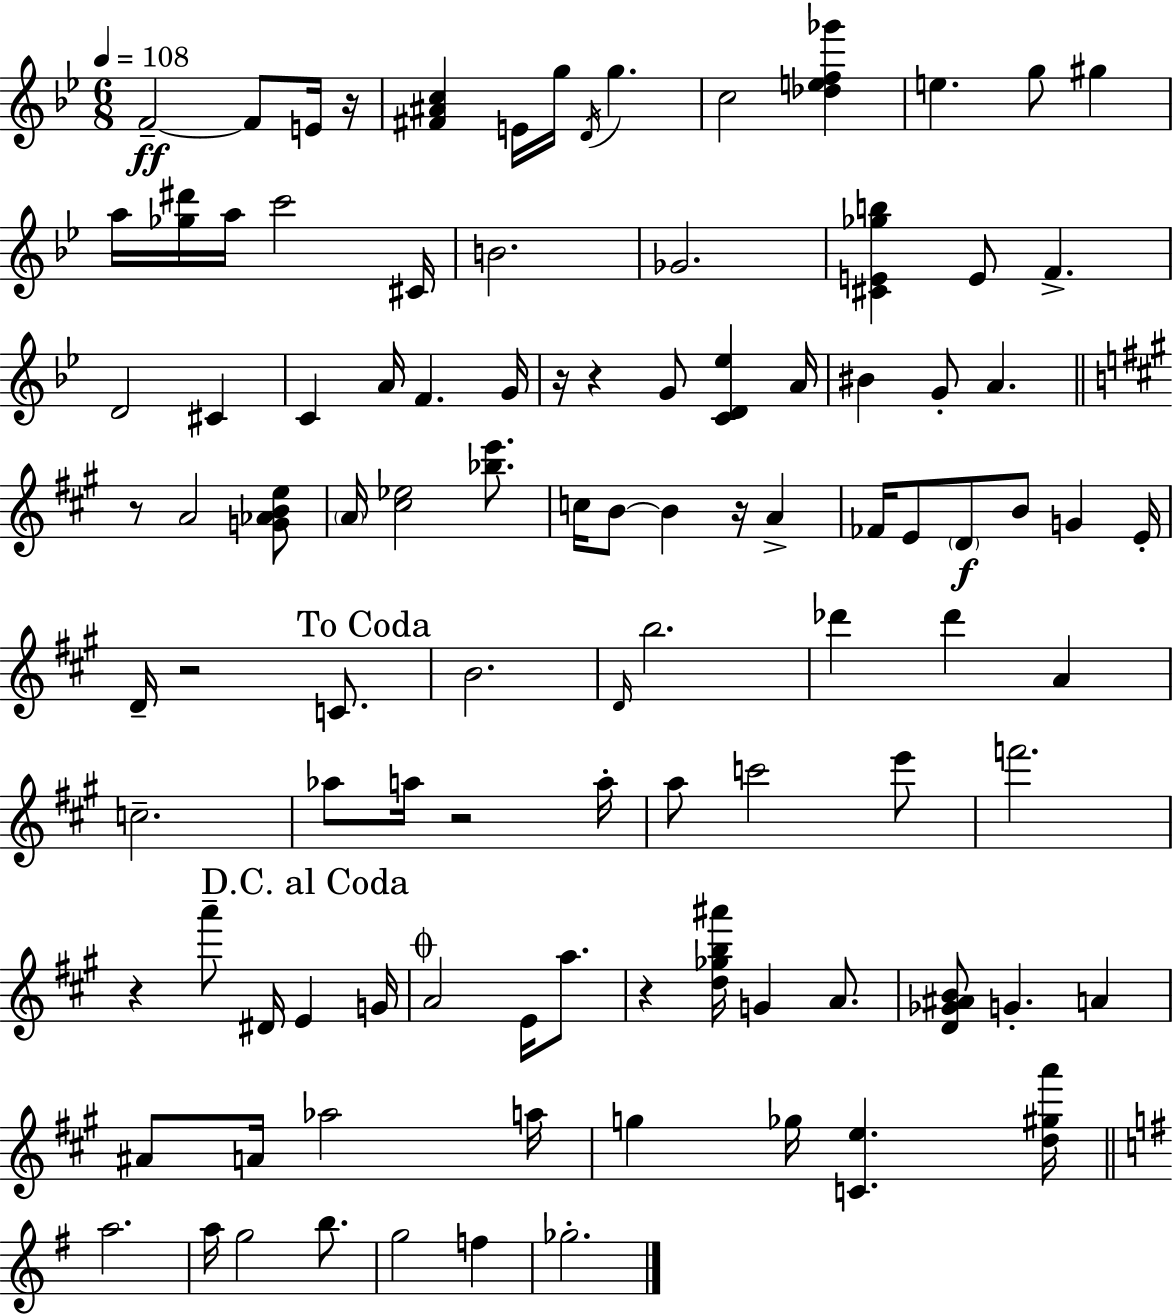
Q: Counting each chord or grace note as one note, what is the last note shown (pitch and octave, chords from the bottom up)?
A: Gb5